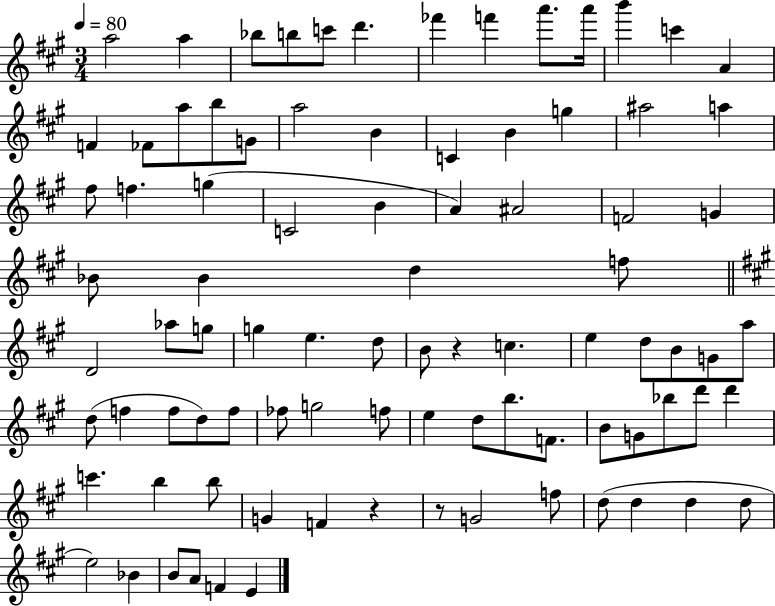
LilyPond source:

{
  \clef treble
  \numericTimeSignature
  \time 3/4
  \key a \major
  \tempo 4 = 80
  a''2 a''4 | bes''8 b''8 c'''8 d'''4. | fes'''4 f'''4 a'''8. a'''16 | b'''4 c'''4 a'4 | \break f'4 fes'8 a''8 b''8 g'8 | a''2 b'4 | c'4 b'4 g''4 | ais''2 a''4 | \break fis''8 f''4. g''4( | c'2 b'4 | a'4) ais'2 | f'2 g'4 | \break bes'8 bes'4 d''4 f''8 | \bar "||" \break \key a \major d'2 aes''8 g''8 | g''4 e''4. d''8 | b'8 r4 c''4. | e''4 d''8 b'8 g'8 a''8 | \break d''8( f''4 f''8 d''8) f''8 | fes''8 g''2 f''8 | e''4 d''8 b''8. f'8. | b'8 g'8 bes''8 d'''8 d'''4 | \break c'''4. b''4 b''8 | g'4 f'4 r4 | r8 g'2 f''8 | d''8( d''4 d''4 d''8 | \break e''2) bes'4 | b'8 a'8 f'4 e'4 | \bar "|."
}